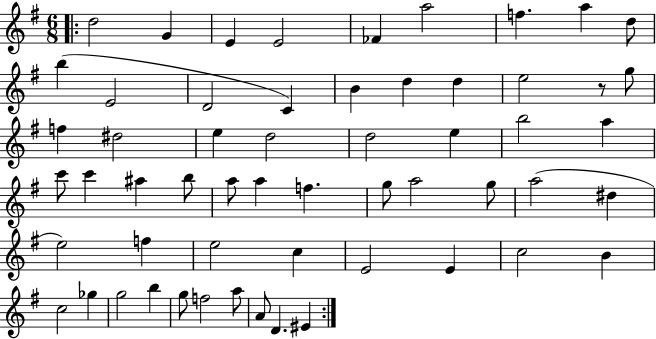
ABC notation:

X:1
T:
M:6/8
L:1/8
K:G
|: d4 G2 | E2 E4 | _F2 a4 | =f3 a2 d |
(b2 E4 | D4 C2) | B2 d2 d2 | e4 z g |
=f2 ^d4 | e2 d4 | d4 e2 | b4 a2 |
c' c'2 ^a2 b | a a2 =f3 | g a4 g | (a4 ^d2 |
e4) =f2 | e4 c2 | E4 E2 | c4 B2 |
c4 _g2 | g4 b2 | g =f4 a | A D3 ^E2 :|